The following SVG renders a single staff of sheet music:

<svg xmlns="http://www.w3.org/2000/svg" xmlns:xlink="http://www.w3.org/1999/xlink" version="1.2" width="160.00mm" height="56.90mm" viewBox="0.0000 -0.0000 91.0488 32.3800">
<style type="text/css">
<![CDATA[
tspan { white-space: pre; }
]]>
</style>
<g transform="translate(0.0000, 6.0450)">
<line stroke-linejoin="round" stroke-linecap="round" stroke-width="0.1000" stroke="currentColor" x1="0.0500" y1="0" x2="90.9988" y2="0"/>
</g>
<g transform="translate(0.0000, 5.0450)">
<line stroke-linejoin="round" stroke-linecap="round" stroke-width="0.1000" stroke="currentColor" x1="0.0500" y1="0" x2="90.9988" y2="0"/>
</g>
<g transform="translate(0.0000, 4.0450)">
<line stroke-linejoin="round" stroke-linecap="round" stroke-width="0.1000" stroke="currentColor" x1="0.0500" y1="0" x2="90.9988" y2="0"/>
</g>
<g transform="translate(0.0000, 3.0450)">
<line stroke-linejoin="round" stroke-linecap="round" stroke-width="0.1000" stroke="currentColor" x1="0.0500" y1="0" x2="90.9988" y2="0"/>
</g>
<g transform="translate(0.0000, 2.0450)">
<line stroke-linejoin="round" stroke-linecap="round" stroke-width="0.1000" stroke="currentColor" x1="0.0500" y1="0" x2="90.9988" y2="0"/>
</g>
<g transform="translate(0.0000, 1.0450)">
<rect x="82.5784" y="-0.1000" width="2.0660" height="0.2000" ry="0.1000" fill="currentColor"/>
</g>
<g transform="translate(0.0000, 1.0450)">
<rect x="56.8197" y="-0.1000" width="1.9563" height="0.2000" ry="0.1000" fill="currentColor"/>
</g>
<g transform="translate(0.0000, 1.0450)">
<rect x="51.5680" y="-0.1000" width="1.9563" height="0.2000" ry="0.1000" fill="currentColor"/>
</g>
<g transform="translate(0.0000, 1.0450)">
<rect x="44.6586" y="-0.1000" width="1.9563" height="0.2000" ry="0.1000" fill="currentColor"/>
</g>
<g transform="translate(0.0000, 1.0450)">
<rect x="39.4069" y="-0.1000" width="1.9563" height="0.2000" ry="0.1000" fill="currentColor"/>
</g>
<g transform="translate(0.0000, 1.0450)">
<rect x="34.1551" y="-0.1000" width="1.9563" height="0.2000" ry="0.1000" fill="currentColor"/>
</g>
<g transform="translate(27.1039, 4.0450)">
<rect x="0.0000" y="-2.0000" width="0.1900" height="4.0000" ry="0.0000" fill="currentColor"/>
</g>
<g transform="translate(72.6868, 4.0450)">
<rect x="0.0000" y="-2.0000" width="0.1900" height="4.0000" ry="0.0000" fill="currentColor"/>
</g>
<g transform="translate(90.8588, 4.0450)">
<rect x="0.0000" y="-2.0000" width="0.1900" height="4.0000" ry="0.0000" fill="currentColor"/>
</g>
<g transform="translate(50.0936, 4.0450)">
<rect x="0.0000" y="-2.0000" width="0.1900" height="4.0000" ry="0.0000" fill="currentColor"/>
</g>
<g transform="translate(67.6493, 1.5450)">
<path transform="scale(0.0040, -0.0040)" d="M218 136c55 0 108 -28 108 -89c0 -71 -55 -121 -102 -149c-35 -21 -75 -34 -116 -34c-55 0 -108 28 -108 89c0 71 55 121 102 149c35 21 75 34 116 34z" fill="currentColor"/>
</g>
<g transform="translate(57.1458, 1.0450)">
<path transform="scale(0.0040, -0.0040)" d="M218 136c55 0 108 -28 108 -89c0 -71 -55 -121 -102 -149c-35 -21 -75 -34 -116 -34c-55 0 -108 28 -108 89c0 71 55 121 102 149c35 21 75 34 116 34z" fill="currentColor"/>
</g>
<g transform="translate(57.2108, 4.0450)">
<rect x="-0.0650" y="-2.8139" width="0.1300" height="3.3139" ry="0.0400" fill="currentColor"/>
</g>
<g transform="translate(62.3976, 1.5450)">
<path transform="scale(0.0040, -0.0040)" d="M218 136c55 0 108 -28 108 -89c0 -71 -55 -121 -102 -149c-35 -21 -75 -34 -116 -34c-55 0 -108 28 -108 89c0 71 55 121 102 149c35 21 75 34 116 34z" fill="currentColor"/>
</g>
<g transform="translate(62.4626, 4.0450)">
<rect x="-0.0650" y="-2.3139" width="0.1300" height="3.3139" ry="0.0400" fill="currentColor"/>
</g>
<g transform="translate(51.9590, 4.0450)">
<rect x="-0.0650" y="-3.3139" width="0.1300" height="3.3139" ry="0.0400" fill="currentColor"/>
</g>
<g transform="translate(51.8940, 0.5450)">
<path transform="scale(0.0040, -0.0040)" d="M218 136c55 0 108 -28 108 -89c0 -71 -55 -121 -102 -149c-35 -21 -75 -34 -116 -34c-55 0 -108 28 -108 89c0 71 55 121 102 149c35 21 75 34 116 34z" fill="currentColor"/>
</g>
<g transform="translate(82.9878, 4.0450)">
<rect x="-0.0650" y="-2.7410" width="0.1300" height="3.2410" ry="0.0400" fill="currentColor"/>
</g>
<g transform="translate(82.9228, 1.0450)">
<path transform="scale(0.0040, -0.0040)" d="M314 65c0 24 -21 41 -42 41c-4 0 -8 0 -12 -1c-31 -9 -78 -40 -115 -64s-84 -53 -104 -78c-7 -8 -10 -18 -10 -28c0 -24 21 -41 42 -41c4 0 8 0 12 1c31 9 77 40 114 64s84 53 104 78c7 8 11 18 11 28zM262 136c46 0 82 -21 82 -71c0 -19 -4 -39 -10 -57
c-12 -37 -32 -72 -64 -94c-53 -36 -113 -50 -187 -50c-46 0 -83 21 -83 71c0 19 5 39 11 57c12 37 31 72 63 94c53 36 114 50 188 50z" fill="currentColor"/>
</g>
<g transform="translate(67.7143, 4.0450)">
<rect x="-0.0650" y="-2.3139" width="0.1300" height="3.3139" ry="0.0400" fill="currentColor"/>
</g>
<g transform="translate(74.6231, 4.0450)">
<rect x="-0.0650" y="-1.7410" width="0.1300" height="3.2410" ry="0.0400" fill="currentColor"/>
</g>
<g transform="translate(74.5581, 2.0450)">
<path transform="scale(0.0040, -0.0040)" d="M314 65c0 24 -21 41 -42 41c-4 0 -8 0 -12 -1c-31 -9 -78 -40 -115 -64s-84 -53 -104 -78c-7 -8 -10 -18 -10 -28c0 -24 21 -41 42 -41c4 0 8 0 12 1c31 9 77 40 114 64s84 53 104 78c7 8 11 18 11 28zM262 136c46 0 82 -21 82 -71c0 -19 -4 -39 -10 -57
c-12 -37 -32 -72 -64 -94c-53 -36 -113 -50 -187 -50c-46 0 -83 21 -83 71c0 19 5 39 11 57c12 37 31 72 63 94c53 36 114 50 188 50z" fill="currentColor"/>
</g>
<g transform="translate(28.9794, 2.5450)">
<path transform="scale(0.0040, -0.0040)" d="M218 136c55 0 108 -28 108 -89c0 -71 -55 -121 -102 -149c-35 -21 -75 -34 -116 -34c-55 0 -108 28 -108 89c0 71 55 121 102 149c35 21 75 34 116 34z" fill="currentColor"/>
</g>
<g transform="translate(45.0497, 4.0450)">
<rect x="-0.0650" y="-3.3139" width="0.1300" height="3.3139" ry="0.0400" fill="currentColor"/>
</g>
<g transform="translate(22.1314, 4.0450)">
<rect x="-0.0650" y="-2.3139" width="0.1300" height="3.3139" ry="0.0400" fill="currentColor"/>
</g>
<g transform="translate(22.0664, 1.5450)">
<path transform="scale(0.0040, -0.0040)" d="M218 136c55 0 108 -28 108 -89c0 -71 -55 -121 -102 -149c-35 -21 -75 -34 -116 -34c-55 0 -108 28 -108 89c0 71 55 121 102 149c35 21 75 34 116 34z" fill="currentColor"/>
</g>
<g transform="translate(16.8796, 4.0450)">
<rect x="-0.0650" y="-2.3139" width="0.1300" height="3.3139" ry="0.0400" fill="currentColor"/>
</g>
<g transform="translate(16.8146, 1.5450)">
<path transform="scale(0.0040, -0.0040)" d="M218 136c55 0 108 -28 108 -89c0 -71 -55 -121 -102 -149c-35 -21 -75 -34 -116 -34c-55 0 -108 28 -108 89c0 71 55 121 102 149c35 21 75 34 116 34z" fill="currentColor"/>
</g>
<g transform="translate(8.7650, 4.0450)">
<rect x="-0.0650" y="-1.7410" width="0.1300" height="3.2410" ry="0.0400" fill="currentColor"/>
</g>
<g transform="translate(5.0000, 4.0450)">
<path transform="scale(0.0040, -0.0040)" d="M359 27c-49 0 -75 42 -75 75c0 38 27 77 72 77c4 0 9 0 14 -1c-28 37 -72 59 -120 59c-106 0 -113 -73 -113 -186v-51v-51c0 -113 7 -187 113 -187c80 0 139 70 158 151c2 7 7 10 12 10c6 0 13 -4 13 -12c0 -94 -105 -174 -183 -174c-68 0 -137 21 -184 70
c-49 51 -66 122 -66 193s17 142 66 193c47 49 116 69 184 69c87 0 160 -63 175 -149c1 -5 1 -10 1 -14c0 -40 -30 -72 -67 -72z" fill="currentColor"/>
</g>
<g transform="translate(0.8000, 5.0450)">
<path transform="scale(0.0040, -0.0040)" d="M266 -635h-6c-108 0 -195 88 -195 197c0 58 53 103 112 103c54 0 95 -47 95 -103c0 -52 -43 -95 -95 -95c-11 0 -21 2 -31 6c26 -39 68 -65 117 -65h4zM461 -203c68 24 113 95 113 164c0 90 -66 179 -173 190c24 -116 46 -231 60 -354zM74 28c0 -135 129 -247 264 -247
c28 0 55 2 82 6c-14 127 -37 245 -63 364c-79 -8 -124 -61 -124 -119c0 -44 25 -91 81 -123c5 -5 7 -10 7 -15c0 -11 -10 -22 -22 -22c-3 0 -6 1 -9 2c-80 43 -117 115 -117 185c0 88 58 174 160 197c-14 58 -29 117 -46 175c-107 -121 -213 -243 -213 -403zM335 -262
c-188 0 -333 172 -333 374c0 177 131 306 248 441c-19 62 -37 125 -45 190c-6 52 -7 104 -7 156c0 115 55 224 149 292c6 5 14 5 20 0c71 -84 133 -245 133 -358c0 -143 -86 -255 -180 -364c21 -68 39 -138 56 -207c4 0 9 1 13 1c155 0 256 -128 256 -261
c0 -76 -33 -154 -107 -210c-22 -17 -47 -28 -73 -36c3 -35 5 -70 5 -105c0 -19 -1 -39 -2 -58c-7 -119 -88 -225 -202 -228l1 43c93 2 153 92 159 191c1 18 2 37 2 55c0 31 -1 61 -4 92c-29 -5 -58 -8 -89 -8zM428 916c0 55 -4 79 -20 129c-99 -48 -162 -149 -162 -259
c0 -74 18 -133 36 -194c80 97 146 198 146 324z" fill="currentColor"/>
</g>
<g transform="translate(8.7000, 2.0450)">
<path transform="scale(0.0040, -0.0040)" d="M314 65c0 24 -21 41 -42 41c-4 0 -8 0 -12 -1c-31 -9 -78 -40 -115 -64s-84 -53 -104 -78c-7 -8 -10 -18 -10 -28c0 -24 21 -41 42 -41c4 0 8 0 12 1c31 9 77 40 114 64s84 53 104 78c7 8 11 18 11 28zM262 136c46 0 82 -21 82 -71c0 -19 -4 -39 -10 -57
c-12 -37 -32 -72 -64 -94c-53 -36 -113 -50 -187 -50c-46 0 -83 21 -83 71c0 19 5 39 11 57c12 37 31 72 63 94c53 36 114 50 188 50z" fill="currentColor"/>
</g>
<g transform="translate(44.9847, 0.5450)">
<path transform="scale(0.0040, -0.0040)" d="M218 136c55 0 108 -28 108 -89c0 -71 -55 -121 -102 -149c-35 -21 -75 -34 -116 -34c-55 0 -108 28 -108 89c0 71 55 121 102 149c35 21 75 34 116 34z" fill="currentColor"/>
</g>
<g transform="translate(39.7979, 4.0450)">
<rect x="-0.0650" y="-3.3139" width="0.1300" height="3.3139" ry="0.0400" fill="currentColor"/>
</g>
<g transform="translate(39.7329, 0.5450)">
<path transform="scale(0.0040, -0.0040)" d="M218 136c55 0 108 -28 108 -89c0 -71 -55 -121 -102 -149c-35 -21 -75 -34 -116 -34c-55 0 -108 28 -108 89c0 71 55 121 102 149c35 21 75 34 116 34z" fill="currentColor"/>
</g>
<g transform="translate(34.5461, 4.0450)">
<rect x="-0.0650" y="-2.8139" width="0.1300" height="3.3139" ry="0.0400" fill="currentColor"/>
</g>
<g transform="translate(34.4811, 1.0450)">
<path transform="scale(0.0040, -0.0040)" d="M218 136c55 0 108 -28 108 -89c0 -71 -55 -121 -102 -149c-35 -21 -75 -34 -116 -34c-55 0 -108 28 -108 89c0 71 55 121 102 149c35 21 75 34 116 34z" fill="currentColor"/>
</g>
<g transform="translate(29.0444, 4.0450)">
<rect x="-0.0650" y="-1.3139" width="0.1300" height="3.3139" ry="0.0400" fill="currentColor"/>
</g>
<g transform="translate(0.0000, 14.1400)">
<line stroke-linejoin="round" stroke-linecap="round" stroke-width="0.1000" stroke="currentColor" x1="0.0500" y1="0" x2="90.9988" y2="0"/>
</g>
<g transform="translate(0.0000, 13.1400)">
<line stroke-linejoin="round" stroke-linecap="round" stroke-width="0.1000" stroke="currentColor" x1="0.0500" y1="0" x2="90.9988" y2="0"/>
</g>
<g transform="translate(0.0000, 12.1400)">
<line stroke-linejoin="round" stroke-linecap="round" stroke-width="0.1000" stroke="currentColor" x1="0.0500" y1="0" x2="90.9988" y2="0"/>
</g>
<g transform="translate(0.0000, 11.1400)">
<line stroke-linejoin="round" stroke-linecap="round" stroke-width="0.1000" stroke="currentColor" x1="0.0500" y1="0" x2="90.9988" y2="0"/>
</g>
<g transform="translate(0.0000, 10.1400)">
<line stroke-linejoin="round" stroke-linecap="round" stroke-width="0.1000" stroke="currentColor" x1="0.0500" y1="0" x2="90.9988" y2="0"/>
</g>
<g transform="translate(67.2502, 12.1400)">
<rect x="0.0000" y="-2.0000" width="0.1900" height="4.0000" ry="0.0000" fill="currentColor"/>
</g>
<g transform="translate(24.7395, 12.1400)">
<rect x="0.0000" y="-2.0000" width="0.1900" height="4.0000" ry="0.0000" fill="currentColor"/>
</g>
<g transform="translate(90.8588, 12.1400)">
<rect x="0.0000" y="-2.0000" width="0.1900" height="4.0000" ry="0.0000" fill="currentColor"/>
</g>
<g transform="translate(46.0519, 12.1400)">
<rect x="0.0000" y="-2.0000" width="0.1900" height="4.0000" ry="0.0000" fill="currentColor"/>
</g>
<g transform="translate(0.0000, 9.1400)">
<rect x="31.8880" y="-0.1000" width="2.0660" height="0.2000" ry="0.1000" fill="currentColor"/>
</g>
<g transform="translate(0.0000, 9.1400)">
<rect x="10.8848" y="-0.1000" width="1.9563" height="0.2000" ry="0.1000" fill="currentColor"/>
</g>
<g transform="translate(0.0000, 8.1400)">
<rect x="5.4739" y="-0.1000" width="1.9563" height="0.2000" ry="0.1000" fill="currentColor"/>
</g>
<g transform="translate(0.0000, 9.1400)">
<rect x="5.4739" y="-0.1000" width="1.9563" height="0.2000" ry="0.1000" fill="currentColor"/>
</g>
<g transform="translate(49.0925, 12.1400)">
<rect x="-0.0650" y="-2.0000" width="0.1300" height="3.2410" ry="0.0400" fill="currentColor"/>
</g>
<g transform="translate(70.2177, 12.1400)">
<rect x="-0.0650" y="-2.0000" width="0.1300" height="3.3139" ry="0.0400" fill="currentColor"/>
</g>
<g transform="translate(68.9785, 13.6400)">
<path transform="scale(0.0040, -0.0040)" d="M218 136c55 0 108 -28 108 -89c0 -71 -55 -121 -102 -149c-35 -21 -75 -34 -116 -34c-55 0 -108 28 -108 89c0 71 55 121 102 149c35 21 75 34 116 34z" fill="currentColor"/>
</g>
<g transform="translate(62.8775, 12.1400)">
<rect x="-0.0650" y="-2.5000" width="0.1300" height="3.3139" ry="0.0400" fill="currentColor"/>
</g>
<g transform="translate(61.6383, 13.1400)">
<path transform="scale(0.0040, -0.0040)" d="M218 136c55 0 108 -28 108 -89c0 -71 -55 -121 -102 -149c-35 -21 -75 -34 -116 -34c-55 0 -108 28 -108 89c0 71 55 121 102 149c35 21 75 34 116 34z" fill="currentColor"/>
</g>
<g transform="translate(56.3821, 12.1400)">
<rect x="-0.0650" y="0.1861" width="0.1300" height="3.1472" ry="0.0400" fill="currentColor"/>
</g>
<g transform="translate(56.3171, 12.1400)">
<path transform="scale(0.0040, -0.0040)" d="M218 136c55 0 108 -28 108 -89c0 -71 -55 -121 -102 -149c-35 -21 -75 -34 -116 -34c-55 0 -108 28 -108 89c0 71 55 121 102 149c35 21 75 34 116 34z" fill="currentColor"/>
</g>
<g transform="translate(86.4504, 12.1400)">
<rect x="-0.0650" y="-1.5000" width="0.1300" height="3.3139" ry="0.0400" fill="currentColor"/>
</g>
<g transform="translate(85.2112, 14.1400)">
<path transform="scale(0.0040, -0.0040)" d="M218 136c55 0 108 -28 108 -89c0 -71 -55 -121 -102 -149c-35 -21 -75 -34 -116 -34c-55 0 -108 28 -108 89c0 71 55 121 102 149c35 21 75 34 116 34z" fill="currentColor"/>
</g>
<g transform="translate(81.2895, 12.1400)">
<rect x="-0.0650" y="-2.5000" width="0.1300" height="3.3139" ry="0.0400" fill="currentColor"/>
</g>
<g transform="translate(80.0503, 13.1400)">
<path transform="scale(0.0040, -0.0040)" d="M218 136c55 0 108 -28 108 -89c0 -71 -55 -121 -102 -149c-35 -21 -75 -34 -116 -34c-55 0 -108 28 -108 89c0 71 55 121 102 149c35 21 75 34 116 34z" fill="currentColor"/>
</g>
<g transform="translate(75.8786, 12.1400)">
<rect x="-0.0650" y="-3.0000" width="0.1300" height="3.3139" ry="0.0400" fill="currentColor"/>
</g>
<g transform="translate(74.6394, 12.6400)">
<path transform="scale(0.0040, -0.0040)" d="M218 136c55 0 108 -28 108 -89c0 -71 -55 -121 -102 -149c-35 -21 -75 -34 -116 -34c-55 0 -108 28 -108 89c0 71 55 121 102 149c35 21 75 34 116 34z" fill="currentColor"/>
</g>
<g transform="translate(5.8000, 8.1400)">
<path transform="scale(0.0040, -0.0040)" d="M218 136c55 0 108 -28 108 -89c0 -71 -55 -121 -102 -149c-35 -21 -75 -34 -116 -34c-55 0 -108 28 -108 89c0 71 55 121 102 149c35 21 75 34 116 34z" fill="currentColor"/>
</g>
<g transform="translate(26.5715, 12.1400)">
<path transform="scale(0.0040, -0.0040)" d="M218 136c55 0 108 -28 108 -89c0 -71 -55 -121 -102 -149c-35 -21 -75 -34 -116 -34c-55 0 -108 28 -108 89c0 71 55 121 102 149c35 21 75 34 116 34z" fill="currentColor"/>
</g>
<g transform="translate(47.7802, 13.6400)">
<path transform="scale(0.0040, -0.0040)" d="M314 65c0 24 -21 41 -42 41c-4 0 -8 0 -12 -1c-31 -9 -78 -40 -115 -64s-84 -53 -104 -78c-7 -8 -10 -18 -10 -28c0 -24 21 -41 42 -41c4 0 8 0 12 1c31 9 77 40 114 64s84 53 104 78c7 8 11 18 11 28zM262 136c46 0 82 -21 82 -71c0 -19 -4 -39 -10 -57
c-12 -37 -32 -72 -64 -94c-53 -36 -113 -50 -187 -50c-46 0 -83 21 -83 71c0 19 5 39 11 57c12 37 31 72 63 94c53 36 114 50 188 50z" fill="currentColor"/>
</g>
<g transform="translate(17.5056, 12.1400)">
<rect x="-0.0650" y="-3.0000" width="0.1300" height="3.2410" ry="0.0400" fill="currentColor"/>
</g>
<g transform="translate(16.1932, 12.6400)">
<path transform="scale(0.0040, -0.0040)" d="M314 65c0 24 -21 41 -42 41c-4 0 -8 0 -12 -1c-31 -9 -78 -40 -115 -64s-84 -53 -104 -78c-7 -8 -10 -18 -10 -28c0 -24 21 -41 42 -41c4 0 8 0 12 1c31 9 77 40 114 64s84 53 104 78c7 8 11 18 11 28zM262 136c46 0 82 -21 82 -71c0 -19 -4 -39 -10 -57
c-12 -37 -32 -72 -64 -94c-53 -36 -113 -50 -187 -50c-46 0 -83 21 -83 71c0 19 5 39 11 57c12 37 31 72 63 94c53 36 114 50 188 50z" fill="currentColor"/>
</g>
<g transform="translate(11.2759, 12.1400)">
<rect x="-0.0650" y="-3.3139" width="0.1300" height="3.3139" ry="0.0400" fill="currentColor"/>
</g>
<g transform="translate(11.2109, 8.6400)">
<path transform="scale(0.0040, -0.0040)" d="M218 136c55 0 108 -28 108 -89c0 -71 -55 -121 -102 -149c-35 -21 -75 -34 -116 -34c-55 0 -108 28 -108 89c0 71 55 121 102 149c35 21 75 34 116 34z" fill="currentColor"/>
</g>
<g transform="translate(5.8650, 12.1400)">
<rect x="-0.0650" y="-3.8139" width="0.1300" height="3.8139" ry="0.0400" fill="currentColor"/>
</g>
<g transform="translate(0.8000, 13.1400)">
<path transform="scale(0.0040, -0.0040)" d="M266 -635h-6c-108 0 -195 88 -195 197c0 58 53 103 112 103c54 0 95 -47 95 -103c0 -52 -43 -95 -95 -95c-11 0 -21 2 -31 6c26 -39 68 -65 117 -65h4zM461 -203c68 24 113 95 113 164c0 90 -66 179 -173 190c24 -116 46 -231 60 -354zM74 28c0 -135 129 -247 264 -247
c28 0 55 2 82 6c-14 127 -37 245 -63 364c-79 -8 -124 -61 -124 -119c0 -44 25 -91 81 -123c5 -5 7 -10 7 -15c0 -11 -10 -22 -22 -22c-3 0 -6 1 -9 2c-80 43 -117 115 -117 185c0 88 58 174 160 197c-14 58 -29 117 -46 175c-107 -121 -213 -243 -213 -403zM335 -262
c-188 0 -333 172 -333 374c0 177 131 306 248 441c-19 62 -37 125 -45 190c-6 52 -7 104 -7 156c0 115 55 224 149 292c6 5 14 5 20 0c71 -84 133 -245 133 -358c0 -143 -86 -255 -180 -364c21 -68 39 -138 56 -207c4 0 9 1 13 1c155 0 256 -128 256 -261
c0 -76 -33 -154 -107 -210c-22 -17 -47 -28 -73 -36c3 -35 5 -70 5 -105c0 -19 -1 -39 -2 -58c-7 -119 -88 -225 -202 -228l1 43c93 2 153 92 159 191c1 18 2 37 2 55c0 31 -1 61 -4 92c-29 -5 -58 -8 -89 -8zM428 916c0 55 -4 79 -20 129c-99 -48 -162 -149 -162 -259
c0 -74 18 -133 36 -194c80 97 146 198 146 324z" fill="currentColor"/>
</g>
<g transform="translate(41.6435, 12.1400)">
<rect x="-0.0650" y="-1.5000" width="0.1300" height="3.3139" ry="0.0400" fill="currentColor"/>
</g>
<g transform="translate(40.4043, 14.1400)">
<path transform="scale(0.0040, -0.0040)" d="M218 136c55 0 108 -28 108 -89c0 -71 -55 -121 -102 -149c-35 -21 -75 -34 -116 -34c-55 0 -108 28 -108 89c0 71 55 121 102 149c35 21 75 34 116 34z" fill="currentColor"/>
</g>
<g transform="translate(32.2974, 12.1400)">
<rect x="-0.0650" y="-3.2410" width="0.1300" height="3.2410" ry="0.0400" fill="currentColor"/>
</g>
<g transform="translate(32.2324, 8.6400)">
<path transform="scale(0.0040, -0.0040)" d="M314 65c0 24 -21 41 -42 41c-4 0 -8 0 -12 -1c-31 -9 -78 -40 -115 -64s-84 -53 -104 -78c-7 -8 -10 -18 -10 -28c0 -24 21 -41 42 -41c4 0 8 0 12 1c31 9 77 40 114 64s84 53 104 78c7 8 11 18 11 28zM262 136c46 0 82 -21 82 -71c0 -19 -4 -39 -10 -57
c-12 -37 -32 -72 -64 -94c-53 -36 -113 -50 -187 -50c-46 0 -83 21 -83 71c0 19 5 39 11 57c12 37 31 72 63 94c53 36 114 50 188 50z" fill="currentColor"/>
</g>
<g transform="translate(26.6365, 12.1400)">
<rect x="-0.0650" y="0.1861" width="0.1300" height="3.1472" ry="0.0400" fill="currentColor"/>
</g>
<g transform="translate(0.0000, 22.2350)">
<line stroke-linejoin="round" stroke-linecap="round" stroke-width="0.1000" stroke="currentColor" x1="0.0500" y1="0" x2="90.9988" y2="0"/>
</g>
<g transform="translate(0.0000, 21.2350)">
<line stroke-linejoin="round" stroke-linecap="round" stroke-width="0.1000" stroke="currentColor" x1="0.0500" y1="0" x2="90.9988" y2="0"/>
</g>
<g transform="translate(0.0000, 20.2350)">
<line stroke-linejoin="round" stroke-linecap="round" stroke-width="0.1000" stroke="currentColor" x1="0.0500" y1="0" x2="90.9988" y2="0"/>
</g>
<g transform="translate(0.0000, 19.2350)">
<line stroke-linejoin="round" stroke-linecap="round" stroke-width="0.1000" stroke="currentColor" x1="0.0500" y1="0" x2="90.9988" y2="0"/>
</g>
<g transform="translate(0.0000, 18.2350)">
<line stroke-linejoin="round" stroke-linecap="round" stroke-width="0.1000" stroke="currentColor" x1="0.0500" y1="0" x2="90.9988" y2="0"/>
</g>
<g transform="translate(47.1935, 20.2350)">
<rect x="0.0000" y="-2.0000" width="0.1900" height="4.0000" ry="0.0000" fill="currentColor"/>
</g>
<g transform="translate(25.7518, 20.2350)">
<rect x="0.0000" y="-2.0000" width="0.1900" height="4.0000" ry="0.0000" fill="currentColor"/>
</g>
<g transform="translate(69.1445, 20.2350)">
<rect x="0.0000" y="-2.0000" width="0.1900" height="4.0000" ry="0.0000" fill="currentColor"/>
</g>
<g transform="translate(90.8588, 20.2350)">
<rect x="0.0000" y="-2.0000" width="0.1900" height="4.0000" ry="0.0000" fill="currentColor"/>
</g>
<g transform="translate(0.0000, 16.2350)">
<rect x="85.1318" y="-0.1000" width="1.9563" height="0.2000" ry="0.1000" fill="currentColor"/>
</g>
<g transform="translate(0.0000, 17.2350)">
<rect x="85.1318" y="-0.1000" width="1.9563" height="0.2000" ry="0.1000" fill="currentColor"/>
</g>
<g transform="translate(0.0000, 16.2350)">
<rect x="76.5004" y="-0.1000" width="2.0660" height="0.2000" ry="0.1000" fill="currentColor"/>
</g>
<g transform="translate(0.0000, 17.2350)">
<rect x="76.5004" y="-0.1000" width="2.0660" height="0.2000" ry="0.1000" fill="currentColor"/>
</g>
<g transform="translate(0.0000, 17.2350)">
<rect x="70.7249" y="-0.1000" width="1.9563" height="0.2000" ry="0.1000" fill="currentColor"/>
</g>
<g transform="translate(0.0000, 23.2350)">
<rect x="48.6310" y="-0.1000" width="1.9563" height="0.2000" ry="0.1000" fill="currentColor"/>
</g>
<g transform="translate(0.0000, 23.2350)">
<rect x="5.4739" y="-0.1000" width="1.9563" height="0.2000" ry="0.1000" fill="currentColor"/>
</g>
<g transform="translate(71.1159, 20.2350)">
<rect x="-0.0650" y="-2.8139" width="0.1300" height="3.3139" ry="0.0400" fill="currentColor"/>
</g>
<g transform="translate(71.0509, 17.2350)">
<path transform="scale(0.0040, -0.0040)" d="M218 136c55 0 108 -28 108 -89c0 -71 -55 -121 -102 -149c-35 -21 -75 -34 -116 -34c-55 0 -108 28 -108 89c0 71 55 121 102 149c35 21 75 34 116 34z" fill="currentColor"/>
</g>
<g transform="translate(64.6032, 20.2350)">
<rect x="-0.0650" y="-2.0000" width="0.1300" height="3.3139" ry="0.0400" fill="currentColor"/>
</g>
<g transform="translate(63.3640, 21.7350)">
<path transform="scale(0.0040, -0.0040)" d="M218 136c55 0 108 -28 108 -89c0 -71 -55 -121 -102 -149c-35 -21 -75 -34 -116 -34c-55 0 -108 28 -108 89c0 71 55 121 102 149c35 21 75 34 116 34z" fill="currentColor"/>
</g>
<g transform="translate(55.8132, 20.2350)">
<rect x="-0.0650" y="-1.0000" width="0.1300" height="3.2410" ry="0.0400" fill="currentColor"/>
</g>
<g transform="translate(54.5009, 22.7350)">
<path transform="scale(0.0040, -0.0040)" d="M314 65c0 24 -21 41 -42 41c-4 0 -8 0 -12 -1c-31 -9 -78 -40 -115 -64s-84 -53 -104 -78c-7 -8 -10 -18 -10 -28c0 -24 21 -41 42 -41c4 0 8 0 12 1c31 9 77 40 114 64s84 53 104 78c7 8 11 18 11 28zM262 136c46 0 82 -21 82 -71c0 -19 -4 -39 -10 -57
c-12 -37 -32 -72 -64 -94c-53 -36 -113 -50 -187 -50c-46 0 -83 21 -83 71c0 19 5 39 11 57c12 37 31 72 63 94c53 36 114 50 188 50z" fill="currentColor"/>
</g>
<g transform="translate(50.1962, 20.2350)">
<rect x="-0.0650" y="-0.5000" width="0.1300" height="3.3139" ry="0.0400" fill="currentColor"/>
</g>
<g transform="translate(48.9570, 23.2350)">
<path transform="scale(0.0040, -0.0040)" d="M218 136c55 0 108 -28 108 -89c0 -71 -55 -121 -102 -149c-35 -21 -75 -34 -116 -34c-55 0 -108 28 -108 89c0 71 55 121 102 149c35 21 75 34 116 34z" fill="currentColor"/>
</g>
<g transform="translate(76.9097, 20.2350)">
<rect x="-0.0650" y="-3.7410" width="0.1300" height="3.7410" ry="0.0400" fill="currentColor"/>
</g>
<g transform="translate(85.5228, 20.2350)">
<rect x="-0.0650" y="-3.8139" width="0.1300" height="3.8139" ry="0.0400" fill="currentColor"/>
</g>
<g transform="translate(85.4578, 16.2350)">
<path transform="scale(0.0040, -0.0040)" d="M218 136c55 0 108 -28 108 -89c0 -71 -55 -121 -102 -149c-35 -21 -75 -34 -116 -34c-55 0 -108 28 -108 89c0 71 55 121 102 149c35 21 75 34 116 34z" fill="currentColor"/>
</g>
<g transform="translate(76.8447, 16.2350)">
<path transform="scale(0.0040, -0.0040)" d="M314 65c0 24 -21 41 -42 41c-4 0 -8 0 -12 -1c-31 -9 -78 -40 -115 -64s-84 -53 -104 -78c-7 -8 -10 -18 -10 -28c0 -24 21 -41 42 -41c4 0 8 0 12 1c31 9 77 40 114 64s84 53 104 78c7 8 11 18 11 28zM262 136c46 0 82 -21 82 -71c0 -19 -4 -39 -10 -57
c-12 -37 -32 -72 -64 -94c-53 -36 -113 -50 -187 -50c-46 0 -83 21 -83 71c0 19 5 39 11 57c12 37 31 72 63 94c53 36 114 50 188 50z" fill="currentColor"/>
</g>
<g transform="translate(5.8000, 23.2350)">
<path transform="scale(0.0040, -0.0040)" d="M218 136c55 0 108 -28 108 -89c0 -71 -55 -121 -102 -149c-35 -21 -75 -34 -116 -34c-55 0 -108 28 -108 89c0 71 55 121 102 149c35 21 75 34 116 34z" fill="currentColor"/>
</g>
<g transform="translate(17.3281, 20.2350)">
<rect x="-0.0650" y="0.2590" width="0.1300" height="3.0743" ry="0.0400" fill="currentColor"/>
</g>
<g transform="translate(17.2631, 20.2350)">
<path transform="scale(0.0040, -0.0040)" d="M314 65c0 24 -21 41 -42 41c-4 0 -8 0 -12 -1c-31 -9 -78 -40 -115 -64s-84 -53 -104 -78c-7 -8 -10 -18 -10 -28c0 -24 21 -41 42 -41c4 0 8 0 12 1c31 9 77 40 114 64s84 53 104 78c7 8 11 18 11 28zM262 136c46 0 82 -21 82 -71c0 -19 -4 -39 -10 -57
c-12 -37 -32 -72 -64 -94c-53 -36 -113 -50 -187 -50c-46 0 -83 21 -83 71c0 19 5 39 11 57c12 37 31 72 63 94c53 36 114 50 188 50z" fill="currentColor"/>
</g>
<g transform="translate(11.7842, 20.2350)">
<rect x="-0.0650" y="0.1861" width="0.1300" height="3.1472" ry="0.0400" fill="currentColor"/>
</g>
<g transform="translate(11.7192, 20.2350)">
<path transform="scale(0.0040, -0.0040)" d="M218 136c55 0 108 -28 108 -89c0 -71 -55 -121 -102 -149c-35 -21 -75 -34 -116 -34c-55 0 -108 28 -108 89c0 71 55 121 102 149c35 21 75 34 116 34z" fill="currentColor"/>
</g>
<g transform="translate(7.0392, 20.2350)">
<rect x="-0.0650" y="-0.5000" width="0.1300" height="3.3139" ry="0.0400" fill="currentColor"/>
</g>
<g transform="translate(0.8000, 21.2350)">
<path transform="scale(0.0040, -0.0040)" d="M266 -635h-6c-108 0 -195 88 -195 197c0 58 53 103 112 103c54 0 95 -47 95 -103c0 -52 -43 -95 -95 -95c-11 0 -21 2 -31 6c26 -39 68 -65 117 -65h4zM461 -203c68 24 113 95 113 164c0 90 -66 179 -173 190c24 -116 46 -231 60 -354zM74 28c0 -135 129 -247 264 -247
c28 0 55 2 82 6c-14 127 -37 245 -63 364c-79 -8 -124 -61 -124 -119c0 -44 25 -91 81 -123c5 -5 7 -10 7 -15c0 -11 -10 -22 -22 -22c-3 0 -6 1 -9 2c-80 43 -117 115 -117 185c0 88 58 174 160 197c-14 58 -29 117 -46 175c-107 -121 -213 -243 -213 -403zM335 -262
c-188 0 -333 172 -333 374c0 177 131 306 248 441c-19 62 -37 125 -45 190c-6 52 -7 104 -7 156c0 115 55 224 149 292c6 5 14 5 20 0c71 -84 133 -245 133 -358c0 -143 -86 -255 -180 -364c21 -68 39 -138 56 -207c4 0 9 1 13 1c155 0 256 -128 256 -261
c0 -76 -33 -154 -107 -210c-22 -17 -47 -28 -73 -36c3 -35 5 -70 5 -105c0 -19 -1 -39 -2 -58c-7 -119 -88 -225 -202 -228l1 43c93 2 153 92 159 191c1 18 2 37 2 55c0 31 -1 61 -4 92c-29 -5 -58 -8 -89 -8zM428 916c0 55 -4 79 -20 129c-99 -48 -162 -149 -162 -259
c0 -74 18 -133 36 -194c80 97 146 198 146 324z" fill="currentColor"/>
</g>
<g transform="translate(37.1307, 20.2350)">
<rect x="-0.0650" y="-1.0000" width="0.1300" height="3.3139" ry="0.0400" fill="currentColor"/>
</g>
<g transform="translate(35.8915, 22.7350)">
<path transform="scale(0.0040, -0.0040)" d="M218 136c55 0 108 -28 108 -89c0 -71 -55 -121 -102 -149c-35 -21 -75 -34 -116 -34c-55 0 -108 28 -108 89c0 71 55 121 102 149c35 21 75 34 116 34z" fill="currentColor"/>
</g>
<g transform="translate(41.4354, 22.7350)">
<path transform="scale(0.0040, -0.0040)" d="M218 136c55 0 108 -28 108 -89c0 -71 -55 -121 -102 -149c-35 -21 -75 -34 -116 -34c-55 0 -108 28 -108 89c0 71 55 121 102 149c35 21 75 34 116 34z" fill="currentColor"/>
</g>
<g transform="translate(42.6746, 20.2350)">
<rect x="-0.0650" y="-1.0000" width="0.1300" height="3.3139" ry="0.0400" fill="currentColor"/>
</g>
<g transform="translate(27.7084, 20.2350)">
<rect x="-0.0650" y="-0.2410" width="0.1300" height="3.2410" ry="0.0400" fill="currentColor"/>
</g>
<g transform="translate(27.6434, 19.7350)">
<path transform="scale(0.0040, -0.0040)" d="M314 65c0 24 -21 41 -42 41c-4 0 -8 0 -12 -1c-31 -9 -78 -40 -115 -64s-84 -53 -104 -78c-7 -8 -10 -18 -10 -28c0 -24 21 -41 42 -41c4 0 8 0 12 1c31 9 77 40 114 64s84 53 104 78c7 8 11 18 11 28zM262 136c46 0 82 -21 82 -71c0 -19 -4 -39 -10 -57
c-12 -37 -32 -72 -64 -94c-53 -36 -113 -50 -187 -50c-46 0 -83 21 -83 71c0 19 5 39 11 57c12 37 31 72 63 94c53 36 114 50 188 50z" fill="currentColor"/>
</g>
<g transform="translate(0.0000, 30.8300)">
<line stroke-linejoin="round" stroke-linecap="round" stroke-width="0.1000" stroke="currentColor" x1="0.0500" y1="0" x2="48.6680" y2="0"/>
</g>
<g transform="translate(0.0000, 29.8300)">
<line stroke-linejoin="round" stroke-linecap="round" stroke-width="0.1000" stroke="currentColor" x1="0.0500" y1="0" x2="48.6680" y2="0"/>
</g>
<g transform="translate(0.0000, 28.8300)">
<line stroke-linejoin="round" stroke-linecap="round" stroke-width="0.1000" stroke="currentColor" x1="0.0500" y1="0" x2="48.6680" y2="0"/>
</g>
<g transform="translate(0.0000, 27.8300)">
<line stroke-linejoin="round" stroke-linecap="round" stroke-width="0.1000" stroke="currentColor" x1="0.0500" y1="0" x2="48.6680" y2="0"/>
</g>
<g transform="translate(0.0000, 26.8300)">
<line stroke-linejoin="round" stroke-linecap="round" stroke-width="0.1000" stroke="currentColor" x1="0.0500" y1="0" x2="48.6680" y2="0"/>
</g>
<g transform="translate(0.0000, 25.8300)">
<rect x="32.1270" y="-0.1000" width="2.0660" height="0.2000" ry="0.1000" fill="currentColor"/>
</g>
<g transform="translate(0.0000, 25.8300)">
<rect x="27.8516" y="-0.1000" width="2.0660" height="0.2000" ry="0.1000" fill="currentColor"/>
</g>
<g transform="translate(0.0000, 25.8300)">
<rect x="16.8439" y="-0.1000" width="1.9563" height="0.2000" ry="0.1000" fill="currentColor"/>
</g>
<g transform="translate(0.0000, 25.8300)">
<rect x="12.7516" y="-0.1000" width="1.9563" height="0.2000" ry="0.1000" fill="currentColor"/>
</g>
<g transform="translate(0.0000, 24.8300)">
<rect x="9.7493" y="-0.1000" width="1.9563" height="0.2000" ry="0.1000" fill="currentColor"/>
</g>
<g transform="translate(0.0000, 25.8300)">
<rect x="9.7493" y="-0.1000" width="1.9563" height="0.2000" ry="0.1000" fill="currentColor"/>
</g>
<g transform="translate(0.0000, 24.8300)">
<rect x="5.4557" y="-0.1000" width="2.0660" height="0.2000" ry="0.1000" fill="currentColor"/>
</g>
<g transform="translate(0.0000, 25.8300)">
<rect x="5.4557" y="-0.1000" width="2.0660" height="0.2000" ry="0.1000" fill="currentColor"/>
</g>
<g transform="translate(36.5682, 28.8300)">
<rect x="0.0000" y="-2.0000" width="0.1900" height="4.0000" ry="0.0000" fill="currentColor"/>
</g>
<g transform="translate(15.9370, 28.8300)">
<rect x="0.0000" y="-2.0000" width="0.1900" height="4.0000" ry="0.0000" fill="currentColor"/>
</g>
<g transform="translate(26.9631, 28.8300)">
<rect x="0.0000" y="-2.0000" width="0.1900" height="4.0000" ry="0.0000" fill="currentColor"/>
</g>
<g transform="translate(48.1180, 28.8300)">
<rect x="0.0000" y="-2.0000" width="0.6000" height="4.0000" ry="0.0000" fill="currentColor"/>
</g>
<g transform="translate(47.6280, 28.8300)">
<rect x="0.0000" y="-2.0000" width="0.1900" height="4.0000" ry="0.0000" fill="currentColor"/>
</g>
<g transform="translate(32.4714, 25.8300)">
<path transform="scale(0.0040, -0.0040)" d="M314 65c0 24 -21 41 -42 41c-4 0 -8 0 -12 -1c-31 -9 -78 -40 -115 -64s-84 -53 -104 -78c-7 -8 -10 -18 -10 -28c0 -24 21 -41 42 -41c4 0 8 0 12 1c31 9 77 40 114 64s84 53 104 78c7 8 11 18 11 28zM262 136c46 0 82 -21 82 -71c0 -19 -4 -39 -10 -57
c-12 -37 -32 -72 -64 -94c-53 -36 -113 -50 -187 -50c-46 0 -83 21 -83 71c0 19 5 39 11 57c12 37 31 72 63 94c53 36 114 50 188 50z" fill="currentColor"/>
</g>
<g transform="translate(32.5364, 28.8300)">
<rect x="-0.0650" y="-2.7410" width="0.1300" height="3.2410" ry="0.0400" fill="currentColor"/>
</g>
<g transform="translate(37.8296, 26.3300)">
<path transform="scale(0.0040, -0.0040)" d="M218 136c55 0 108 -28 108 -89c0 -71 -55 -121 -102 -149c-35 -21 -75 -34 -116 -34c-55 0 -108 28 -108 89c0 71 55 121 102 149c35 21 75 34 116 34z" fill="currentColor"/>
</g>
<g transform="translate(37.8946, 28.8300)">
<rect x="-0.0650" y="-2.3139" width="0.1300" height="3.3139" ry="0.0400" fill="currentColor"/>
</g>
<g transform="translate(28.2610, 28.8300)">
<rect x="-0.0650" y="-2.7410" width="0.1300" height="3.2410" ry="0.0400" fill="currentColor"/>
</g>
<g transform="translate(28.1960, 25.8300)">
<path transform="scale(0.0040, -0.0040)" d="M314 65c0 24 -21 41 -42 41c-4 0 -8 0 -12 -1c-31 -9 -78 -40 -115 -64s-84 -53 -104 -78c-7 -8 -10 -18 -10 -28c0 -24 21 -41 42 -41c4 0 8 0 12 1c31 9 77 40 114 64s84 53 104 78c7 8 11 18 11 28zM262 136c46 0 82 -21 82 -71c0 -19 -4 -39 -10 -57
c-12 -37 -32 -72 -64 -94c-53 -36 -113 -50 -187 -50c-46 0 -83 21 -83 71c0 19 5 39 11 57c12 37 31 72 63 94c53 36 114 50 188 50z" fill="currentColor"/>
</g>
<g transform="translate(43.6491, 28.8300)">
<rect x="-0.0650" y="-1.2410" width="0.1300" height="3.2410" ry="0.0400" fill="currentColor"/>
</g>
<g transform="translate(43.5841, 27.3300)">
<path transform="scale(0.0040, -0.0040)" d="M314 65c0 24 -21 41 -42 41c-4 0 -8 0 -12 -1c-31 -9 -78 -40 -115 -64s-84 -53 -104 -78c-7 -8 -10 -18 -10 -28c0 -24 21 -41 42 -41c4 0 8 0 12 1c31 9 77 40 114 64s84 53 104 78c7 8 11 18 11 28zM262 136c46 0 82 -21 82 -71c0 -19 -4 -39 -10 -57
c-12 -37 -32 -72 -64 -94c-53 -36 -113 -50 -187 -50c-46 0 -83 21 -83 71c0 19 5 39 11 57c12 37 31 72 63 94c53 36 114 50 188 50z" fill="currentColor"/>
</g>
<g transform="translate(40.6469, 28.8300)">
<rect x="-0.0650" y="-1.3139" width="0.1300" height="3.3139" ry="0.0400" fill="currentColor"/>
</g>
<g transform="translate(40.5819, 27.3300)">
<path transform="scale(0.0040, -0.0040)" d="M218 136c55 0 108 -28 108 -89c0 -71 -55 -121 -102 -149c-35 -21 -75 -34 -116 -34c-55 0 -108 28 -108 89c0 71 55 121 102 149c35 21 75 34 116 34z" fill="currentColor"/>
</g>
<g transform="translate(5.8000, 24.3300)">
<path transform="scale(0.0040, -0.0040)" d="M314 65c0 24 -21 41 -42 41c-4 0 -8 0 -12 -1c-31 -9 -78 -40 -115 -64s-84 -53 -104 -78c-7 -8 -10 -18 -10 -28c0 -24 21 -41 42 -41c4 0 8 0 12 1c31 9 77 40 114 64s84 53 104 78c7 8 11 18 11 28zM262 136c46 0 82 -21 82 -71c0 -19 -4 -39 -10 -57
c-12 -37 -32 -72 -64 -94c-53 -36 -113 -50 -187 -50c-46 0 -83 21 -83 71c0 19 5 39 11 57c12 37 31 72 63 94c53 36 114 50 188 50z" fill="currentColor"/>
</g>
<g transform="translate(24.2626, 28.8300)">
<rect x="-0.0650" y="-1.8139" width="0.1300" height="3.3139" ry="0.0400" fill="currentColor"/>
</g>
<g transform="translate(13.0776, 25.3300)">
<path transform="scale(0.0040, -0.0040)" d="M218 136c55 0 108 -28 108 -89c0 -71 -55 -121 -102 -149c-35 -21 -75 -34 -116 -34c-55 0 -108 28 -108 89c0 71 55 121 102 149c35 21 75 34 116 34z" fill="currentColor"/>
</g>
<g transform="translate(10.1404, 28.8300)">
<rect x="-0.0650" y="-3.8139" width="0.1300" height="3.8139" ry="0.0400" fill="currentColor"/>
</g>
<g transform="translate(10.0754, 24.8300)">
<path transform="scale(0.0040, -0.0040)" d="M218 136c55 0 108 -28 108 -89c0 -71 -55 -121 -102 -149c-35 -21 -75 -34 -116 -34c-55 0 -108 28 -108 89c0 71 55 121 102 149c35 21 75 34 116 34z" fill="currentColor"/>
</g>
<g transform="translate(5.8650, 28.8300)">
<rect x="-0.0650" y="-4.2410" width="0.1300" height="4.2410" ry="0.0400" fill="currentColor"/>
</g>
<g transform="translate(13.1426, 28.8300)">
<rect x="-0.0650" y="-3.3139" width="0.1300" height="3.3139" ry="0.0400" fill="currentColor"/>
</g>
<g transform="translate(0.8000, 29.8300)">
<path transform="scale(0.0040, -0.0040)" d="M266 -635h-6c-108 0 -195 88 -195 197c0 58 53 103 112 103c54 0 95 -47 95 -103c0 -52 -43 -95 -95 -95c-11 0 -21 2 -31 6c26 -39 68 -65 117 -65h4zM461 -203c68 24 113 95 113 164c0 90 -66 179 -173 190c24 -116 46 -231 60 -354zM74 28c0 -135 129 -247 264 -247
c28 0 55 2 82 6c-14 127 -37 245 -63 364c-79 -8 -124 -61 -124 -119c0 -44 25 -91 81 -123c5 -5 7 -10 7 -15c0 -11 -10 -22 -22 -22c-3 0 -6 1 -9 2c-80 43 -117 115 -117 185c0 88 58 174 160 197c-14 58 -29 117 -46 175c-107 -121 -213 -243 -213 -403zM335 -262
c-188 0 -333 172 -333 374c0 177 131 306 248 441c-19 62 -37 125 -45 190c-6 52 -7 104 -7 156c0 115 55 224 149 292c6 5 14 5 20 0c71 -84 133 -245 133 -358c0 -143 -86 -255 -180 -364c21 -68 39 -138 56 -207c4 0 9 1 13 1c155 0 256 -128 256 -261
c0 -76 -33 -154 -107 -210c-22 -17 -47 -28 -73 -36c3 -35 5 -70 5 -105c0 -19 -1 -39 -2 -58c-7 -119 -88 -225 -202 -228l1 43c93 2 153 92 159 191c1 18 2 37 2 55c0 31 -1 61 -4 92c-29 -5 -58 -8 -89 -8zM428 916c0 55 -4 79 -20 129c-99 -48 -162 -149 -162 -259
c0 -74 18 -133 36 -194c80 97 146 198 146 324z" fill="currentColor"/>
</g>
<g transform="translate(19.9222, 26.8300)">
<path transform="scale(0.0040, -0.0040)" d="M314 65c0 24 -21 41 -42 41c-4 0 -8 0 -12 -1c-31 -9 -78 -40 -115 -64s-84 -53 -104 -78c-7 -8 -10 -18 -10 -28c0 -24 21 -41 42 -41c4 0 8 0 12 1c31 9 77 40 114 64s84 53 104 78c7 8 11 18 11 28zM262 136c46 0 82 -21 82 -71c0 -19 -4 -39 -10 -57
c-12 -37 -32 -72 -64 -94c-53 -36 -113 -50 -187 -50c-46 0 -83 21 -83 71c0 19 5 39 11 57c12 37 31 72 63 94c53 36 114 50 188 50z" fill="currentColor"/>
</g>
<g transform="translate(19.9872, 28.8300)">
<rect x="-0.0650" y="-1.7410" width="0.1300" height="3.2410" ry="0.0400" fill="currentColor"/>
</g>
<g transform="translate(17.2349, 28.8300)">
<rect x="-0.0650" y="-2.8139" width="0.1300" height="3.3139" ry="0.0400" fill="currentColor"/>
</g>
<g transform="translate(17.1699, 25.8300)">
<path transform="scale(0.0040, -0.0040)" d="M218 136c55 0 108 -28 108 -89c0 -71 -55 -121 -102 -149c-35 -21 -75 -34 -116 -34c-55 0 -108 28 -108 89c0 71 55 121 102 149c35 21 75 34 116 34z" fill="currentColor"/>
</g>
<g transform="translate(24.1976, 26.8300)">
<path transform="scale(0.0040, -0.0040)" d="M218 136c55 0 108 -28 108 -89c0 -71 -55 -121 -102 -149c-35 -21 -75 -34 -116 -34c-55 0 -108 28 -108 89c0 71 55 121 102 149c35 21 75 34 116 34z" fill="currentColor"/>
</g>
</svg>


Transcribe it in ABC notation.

X:1
T:
M:C
L:1/8
K:C
f4 g2 g2 | e2 a2 b2 b2 | b2 a2 g2 g2 | f4 a4 |
c'2 b2 A4 | B2 b4 E2 | F4 B2 G2 | F2 A2 G2 E2 |
C2 B2 B4 | c4 D2 D2 | C2 D4 F2 | a2 c'4 c'2 |
d'4 c'2 b2 | a2 f4 f2 | a4 a4 | g2 e2 e4 |]